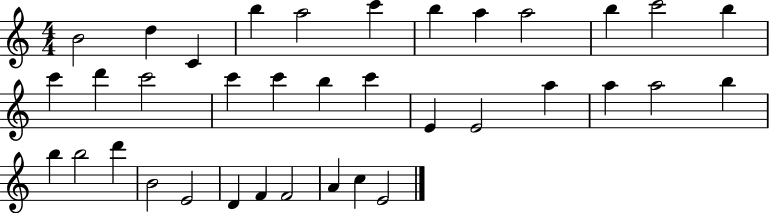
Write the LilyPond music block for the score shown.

{
  \clef treble
  \numericTimeSignature
  \time 4/4
  \key c \major
  b'2 d''4 c'4 | b''4 a''2 c'''4 | b''4 a''4 a''2 | b''4 c'''2 b''4 | \break c'''4 d'''4 c'''2 | c'''4 c'''4 b''4 c'''4 | e'4 e'2 a''4 | a''4 a''2 b''4 | \break b''4 b''2 d'''4 | b'2 e'2 | d'4 f'4 f'2 | a'4 c''4 e'2 | \break \bar "|."
}